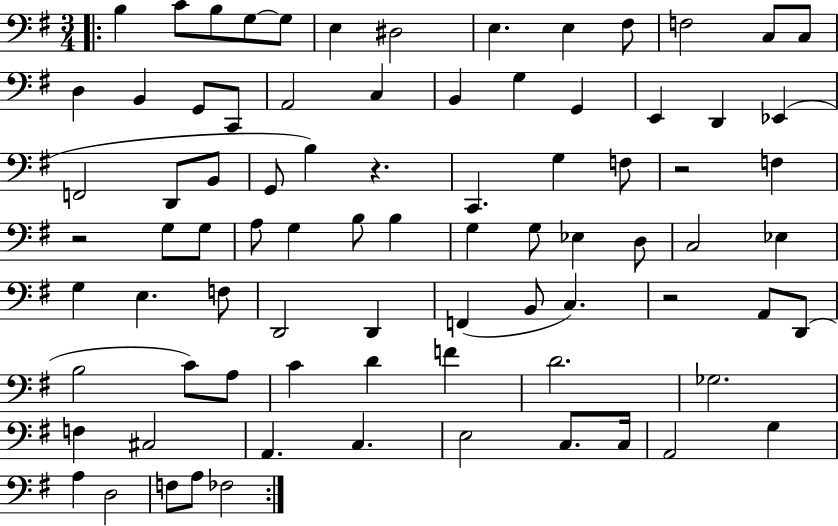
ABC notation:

X:1
T:
M:3/4
L:1/8
K:G clef=bass
|: B,2 C B, G,- G, | E,2 ^D,4 | E,3 E,2 F, | =F,4 C, C, |
D,2 B,,2 G,, C,, | A,,4 C,2 | B,,2 G,2 G,,2 | E,,2 D,,2 (_E,,2 |
=F,,4 D,, B,, | G,, B,2) z3 | C,,3 G,2 =F, | z4 =F,2 |
z4 G, G, | A, G,2 B, B,2 | G,2 G, _E,2 D, | C,4 _E,2 |
G,2 E,3 =F, | D,,4 D,,2 | (=F,,2 B,, C,3) | z4 A,, (D,, |
B,4 C) A, | C2 D2 =F2 | D6 | _G,6 |
=F,2 ^C,4 | A,,3 C,3 | E,4 C,3/2 C,/2 | A,,4 G,2 |
A,2 D,4 | =F, A, _F,4 :|